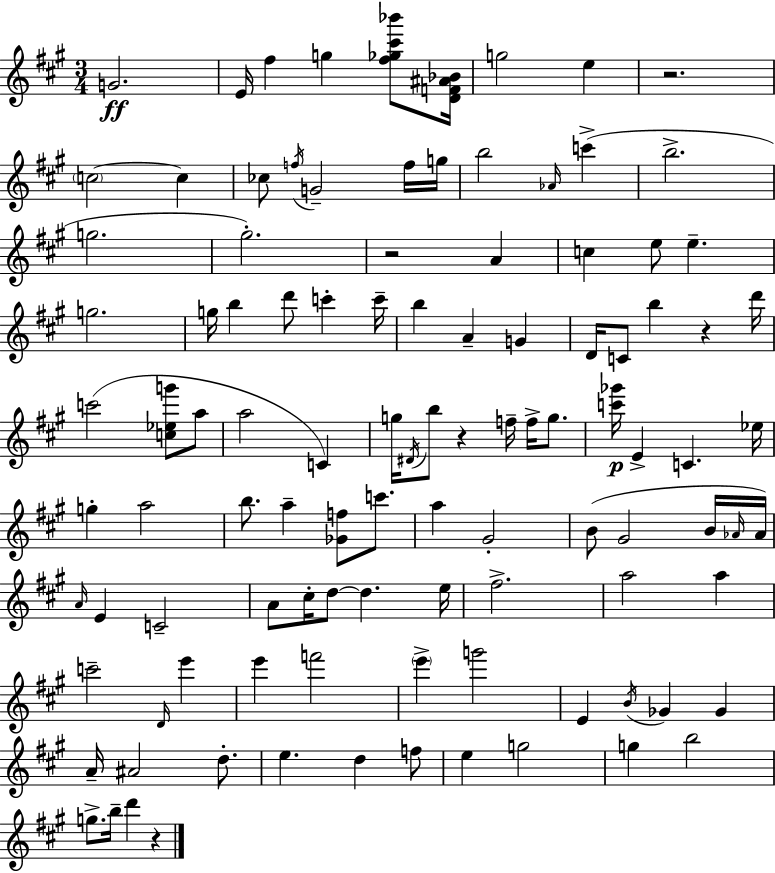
G4/h. E4/s F#5/q G5/q [F#5,Gb5,C#6,Bb6]/e [D4,F4,A#4,Bb4]/s G5/h E5/q R/h. C5/h C5/q Cb5/e {F5/s} G4/h F5/s G5/s B5/h {Ab4/s} C6/q B5/h. G5/h. G#5/h. R/h A4/q C5/q E5/e E5/q. G5/h. G5/s B5/q D6/e C6/q C6/s B5/q A4/q G4/q D4/s C4/e B5/q R/q D6/s C6/h [C5,Eb5,G6]/e A5/e A5/h C4/q G5/s {D#4/s} B5/e R/q F5/s F5/s G5/e. [C6,Gb6]/s E4/q C4/q. Eb5/s G5/q A5/h B5/e. A5/q [Gb4,F5]/e C6/e. A5/q G#4/h B4/e G#4/h B4/s {Ab4/s} Ab4/s {A4/s} E4/q C4/h A4/e C#5/s D5/e D5/q. E5/s F#5/h. A5/h A5/q C6/h {D4/s} E6/q E6/q F6/h E6/q G6/h E4/q {B4/s} Gb4/q Gb4/q A4/s A#4/h D5/e. E5/q. D5/q F5/e E5/q G5/h G5/q B5/h G5/e. B5/s D6/q R/q